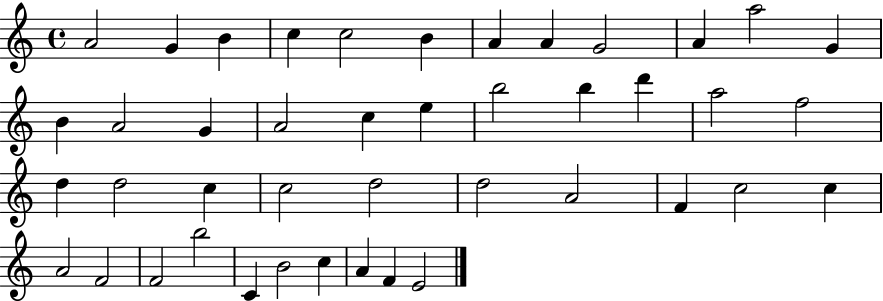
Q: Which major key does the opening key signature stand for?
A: C major